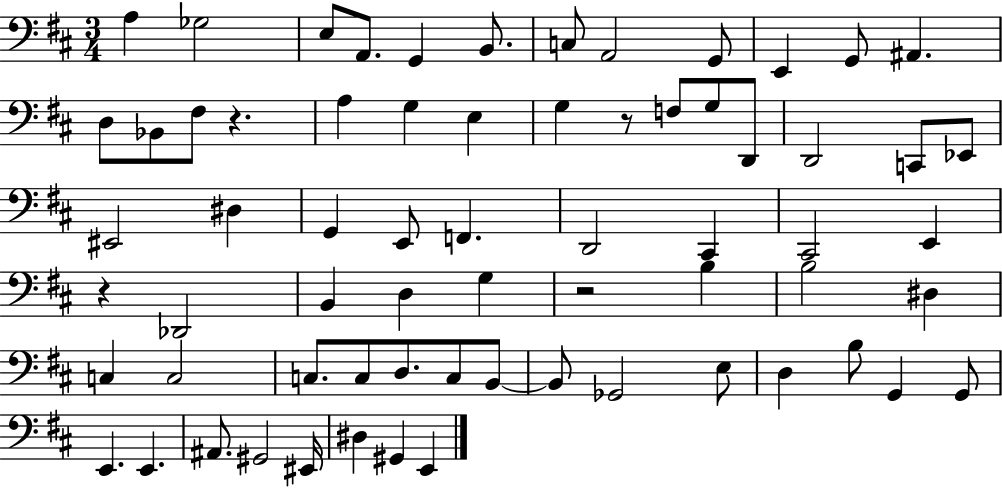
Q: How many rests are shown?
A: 4